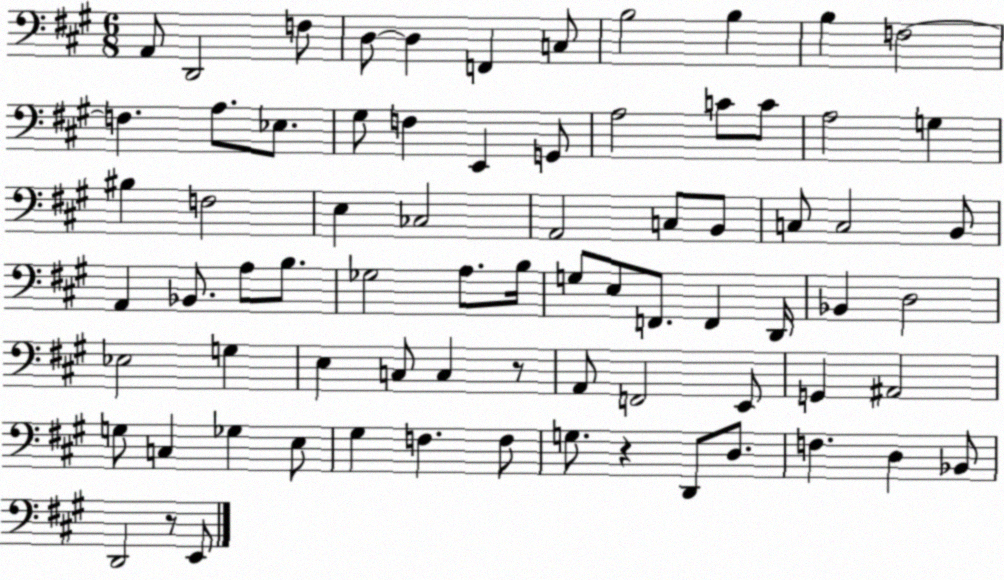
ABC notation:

X:1
T:
M:6/8
L:1/8
K:A clef=bass
A,, D,,4 =F, | D,- D,2 =F,,2 =C, | B,4 B,2 | B,2 =F,4- |
=F,3 A,3/2 _E,3/2 | G, =F,2 E,,2 =G,, | A,4 =C =C | A,4 =G,2 |
^B,2 =F,4 | E,2 _C,4 | A,,4 =C, B,, | =C, =C,4 B,, |
A,,2 _B,,3/2 A, =B,3/2 | _G,4 A,3/2 B,/2 | =G, E, =F,,3/2 =F,,2 D,,/2 | _B,,2 D,4 |
_E,4 =G,2 | E,2 =C, =C,2 z | A,, =F,,4 E,, | =G,,2 ^A,,4 |
=G, =C,2 _G,2 E, | G,2 =F,3 =F, | =G,3/2 z2 D,, D,3/2 | =F,3 D,2 _B,, |
D,,4 z E,, |]